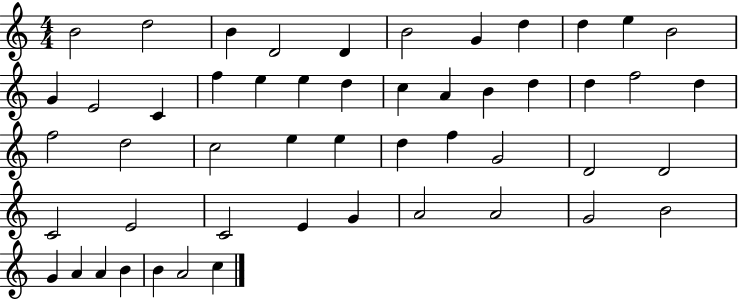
{
  \clef treble
  \numericTimeSignature
  \time 4/4
  \key c \major
  b'2 d''2 | b'4 d'2 d'4 | b'2 g'4 d''4 | d''4 e''4 b'2 | \break g'4 e'2 c'4 | f''4 e''4 e''4 d''4 | c''4 a'4 b'4 d''4 | d''4 f''2 d''4 | \break f''2 d''2 | c''2 e''4 e''4 | d''4 f''4 g'2 | d'2 d'2 | \break c'2 e'2 | c'2 e'4 g'4 | a'2 a'2 | g'2 b'2 | \break g'4 a'4 a'4 b'4 | b'4 a'2 c''4 | \bar "|."
}